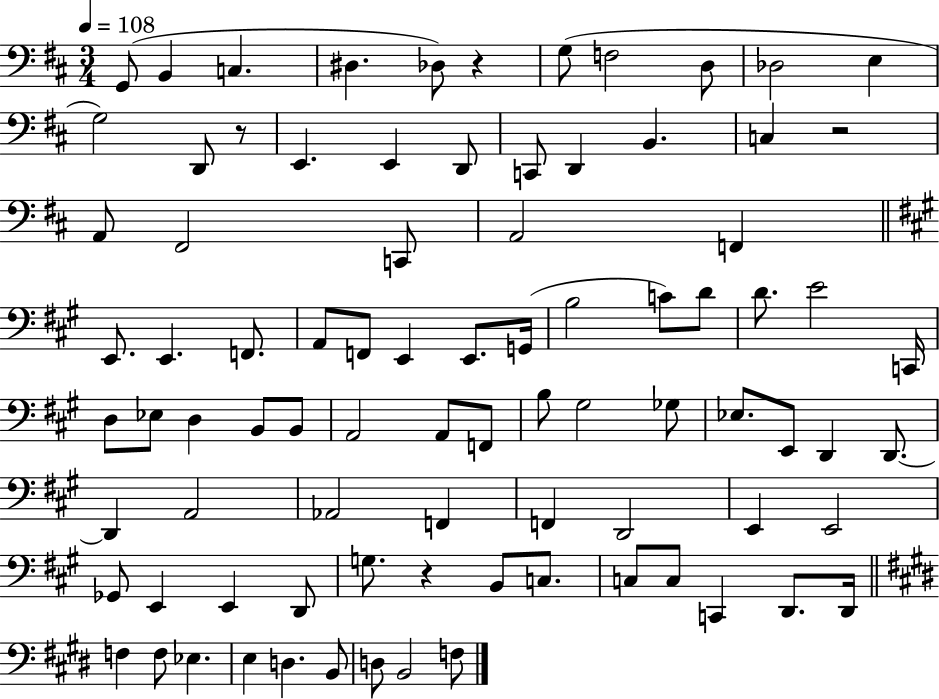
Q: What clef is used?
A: bass